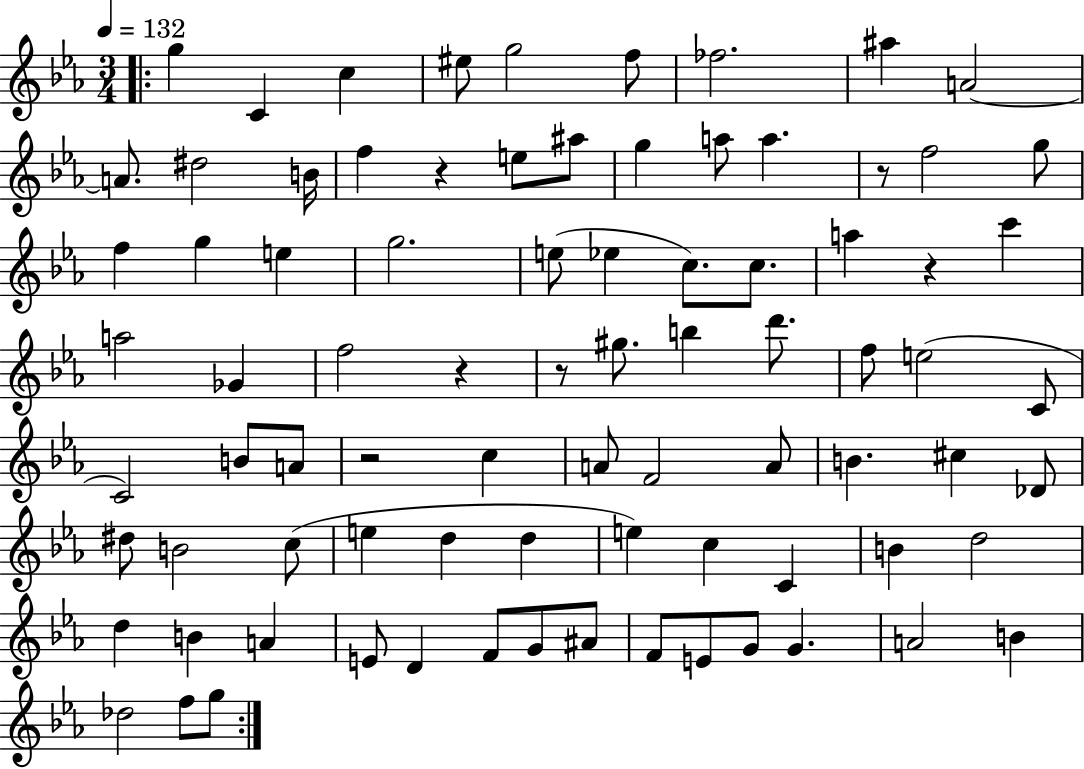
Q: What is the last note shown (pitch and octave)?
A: G5